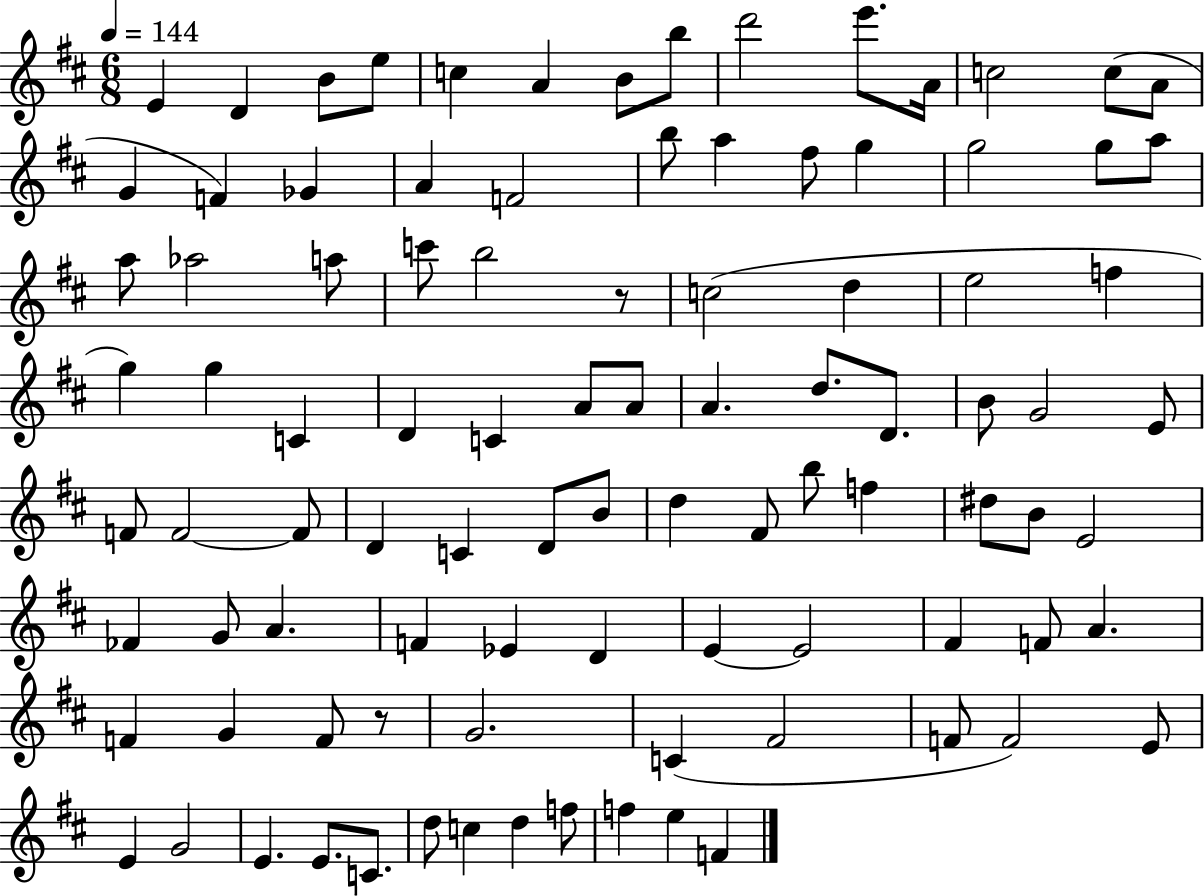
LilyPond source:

{
  \clef treble
  \numericTimeSignature
  \time 6/8
  \key d \major
  \tempo 4 = 144
  e'4 d'4 b'8 e''8 | c''4 a'4 b'8 b''8 | d'''2 e'''8. a'16 | c''2 c''8( a'8 | \break g'4 f'4) ges'4 | a'4 f'2 | b''8 a''4 fis''8 g''4 | g''2 g''8 a''8 | \break a''8 aes''2 a''8 | c'''8 b''2 r8 | c''2( d''4 | e''2 f''4 | \break g''4) g''4 c'4 | d'4 c'4 a'8 a'8 | a'4. d''8. d'8. | b'8 g'2 e'8 | \break f'8 f'2~ f'8 | d'4 c'4 d'8 b'8 | d''4 fis'8 b''8 f''4 | dis''8 b'8 e'2 | \break fes'4 g'8 a'4. | f'4 ees'4 d'4 | e'4~ e'2 | fis'4 f'8 a'4. | \break f'4 g'4 f'8 r8 | g'2. | c'4( fis'2 | f'8 f'2) e'8 | \break e'4 g'2 | e'4. e'8. c'8. | d''8 c''4 d''4 f''8 | f''4 e''4 f'4 | \break \bar "|."
}